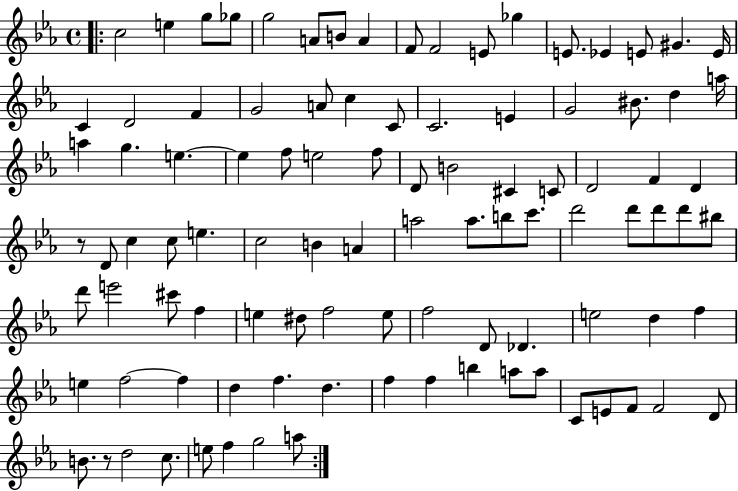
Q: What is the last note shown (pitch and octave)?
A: A5